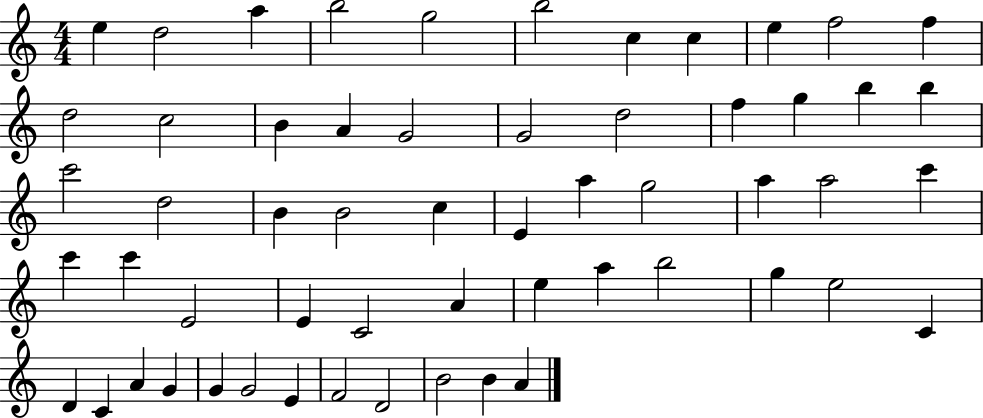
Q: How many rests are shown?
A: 0